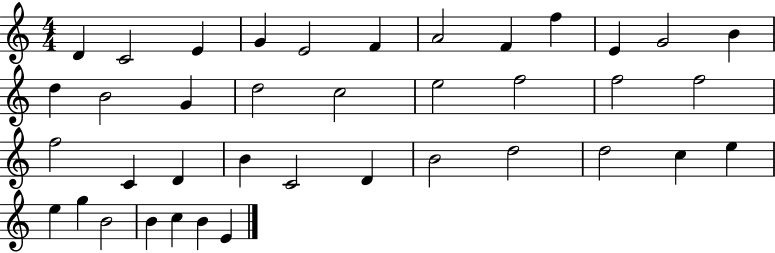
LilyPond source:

{
  \clef treble
  \numericTimeSignature
  \time 4/4
  \key c \major
  d'4 c'2 e'4 | g'4 e'2 f'4 | a'2 f'4 f''4 | e'4 g'2 b'4 | \break d''4 b'2 g'4 | d''2 c''2 | e''2 f''2 | f''2 f''2 | \break f''2 c'4 d'4 | b'4 c'2 d'4 | b'2 d''2 | d''2 c''4 e''4 | \break e''4 g''4 b'2 | b'4 c''4 b'4 e'4 | \bar "|."
}